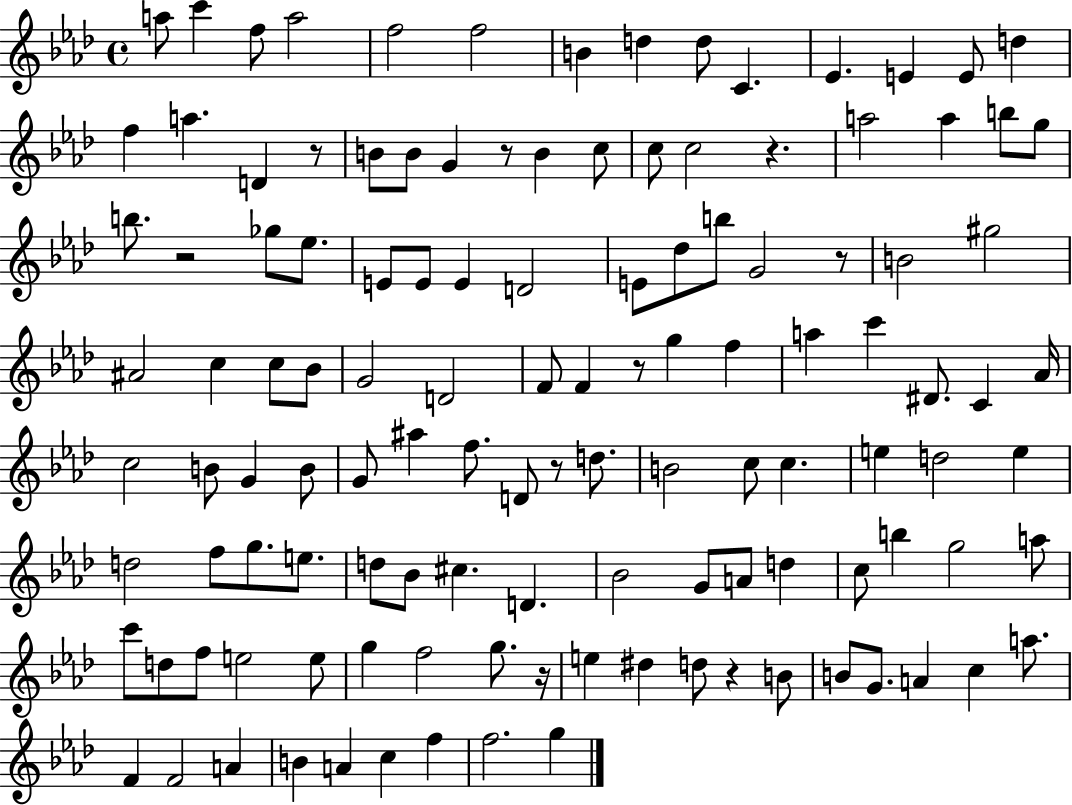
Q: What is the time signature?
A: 4/4